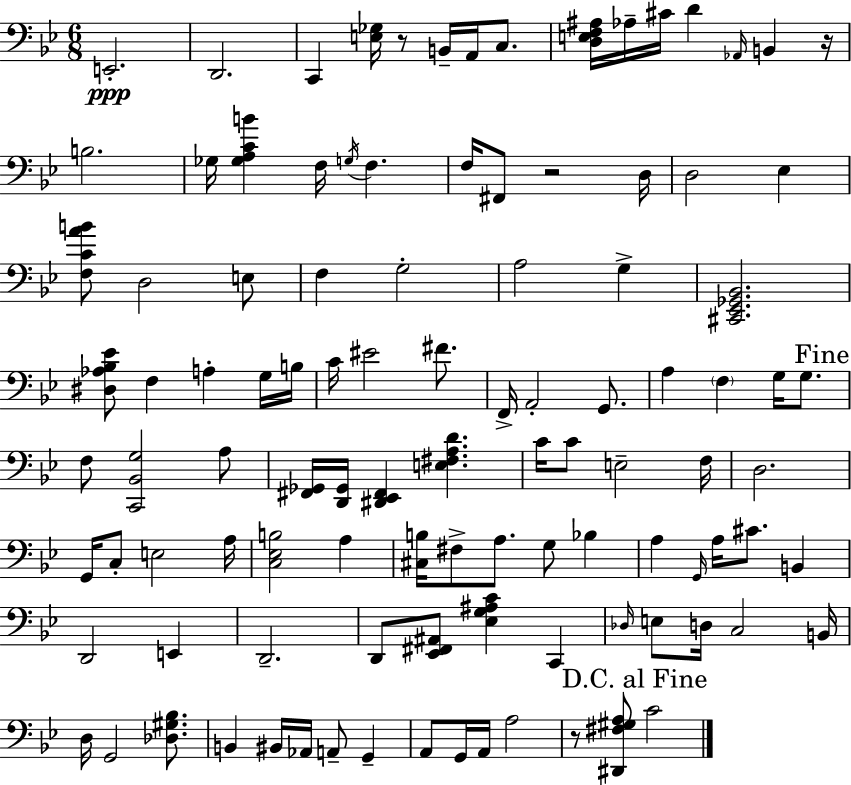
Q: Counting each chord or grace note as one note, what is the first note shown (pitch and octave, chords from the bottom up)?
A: E2